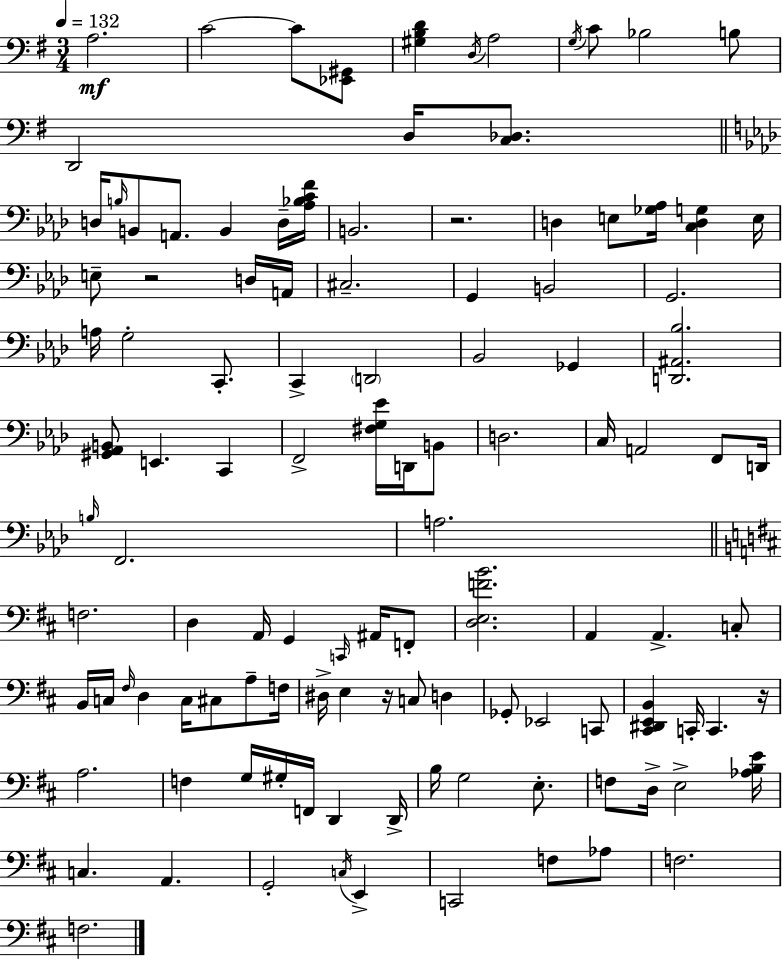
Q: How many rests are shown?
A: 4